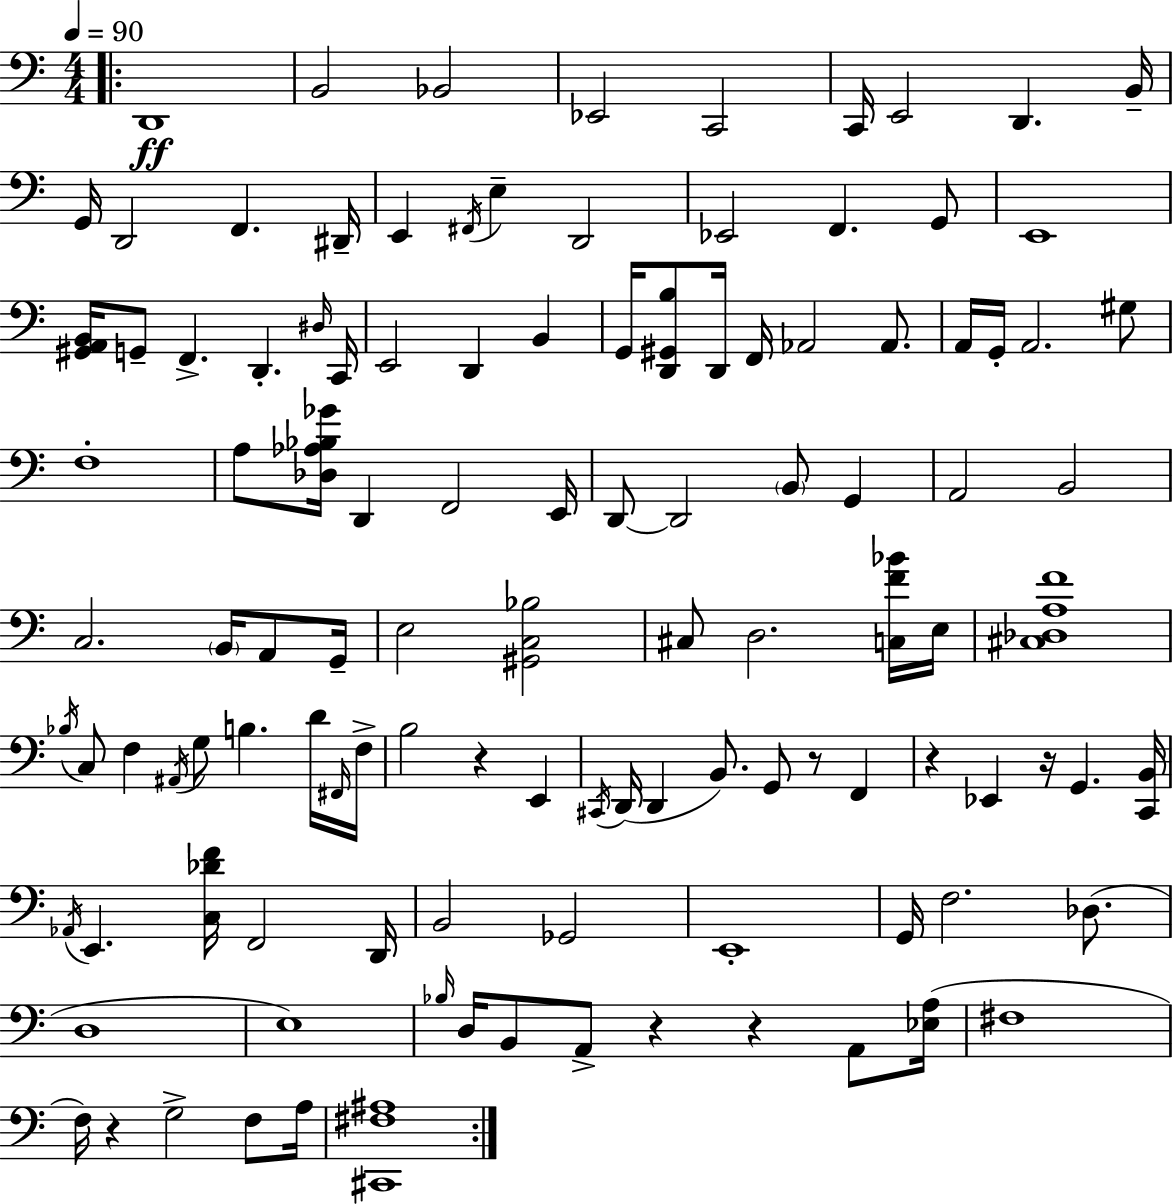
D2/w B2/h Bb2/h Eb2/h C2/h C2/s E2/h D2/q. B2/s G2/s D2/h F2/q. D#2/s E2/q {F#2/s} E3/q D2/h Eb2/h F2/q. G2/e E2/w [G#2,A2,B2]/s G2/e F2/q. D2/q. {D#3/s} C2/s E2/h D2/q B2/q G2/s [D2,G#2,B3]/e D2/s F2/s Ab2/h Ab2/e. A2/s G2/s A2/h. G#3/e F3/w A3/e [Db3,Ab3,Bb3,Gb4]/s D2/q F2/h E2/s D2/e D2/h B2/e G2/q A2/h B2/h C3/h. B2/s A2/e G2/s E3/h [G#2,C3,Bb3]/h C#3/e D3/h. [C3,F4,Bb4]/s E3/s [C#3,Db3,A3,F4]/w {Bb3/s} C3/e F3/q {A#2/s} G3/e B3/q. D4/s {F#2/s} F3/s B3/h R/q E2/q {C#2/s} D2/s D2/q B2/e. G2/e R/e F2/q R/q Eb2/q R/s G2/q. [C2,B2]/s {Ab2/s} E2/q. [C3,Db4,F4]/s F2/h D2/s B2/h Gb2/h E2/w G2/s F3/h. Db3/e. D3/w E3/w {Bb3/s} D3/s B2/e A2/e R/q R/q A2/e [Eb3,A3]/s F#3/w F3/s R/q G3/h F3/e A3/s [C#2,F#3,A#3]/w